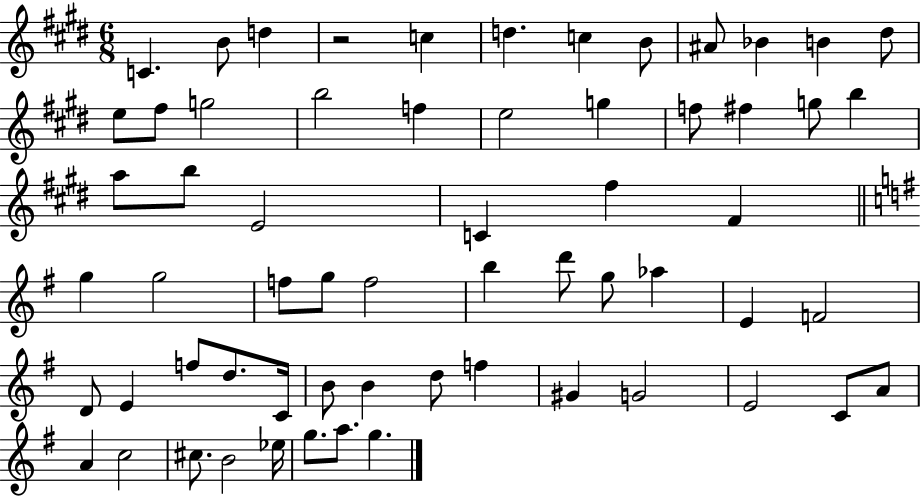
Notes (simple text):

C4/q. B4/e D5/q R/h C5/q D5/q. C5/q B4/e A#4/e Bb4/q B4/q D#5/e E5/e F#5/e G5/h B5/h F5/q E5/h G5/q F5/e F#5/q G5/e B5/q A5/e B5/e E4/h C4/q F#5/q F#4/q G5/q G5/h F5/e G5/e F5/h B5/q D6/e G5/e Ab5/q E4/q F4/h D4/e E4/q F5/e D5/e. C4/s B4/e B4/q D5/e F5/q G#4/q G4/h E4/h C4/e A4/e A4/q C5/h C#5/e. B4/h Eb5/s G5/e. A5/e. G5/q.